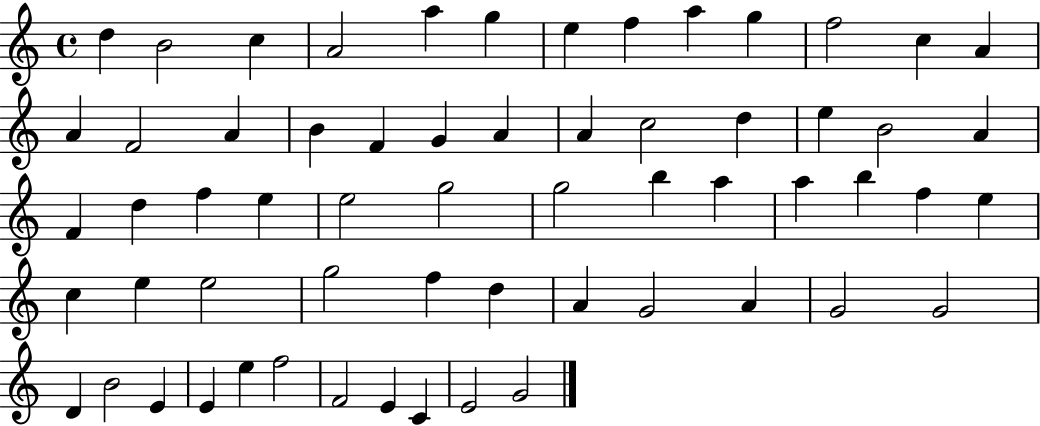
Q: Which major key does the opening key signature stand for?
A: C major